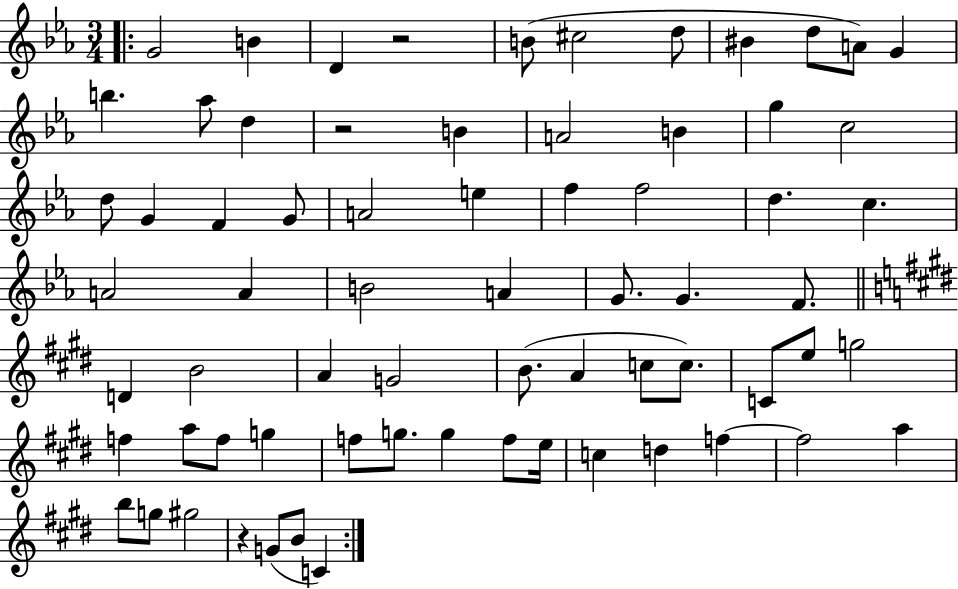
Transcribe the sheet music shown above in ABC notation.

X:1
T:
M:3/4
L:1/8
K:Eb
|: G4 =B2 | D2 z4 | (=B ^c4 d | ^B2 d =A) G2 |
=b3 a d2 | z4 =B2 | =A4 =B2 | g2 c4 |
d G2 F2 G | =A4 =e2 | f2 f4 | d3 c3 |
=A4 =A2 | =B4 =A2 | G3/2 G3 F3/2 ||
K:E
=D2 B4 | A2 =G4 | (B3/2 A2 =c =c3/2) | =C e =g4 |
=f2 a =f =g2 | =f =g3/2 =g2 =f e/2 | =c2 =d2 =f2- | =f4 a2 |
b =g ^g4 | z2 (=G B =C2) :|